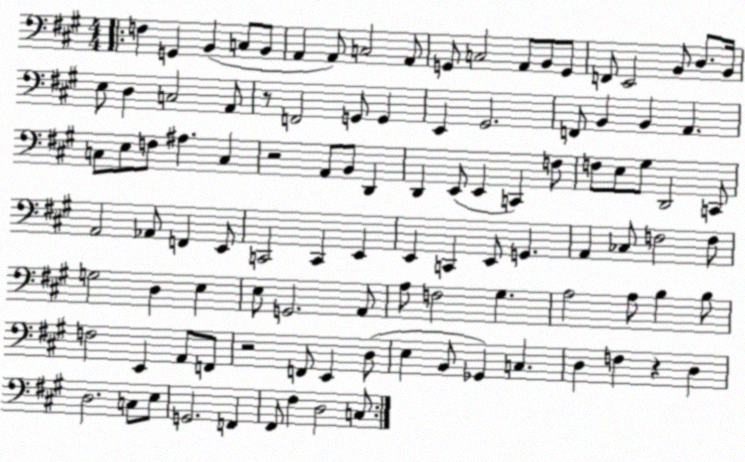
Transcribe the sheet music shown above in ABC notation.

X:1
T:
M:4/4
L:1/8
K:A clef=bass
|: =F,2 =G,,2 (B,,2 =C, B,, | A,,2 A,,) =C,4 A,, | =G,, =C,4 A,, B,, =G,, | =F,, E,,4 B,, D,3/2 B,,/2 |
E, D,2 =C,4 A,, | z =F,,4 =G,, =G,,2 | E,,2 G,,6 | =F,, B,,2 B,,2 A,,3 |
=C, E, =F, ^A,3 =C,2 | z4 A,, B,, D,,2 | D,,2 (E,, E,,2 =C,,2) =F, | =F, E, G, D,,4 =C,, |
A,,4 _A,, =F,,2 E,, | =C,,4 =C,,2 E,,2 | E,,2 =C,,2 E,, =G,,3 | A,,2 _C, =F,4 =F, |
=G,4 D,2 E,2 | E, =G,,6 A,, | A, =F,4 G,3 | A,4 A, B,2 B, |
=F,4 E,,2 A,, =F,, | z4 =F,, E,,2 (D, | E,2 B,, _G,,2) =C,3 | D,2 =F,2 z2 D,2 |
D,6 =C, E, | =G,,6 =F,,2 | F,, F,2 D,4 =C, :|